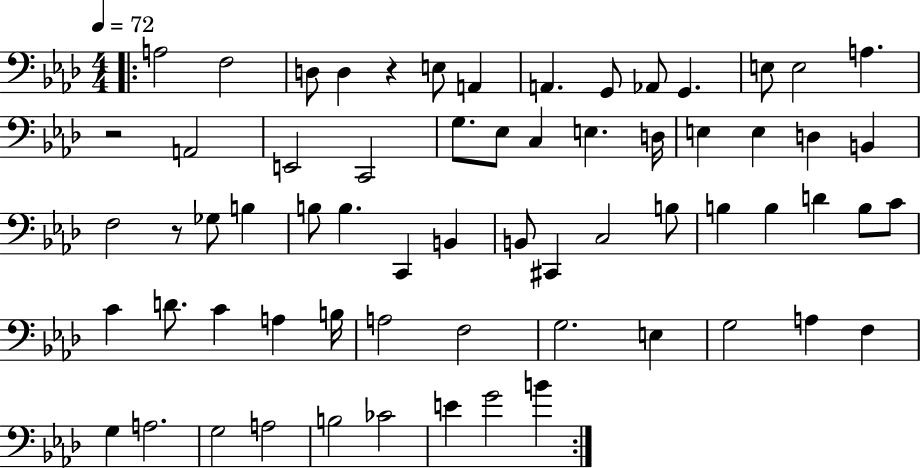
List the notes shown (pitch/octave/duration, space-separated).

A3/h F3/h D3/e D3/q R/q E3/e A2/q A2/q. G2/e Ab2/e G2/q. E3/e E3/h A3/q. R/h A2/h E2/h C2/h G3/e. Eb3/e C3/q E3/q. D3/s E3/q E3/q D3/q B2/q F3/h R/e Gb3/e B3/q B3/e B3/q. C2/q B2/q B2/e C#2/q C3/h B3/e B3/q B3/q D4/q B3/e C4/e C4/q D4/e. C4/q A3/q B3/s A3/h F3/h G3/h. E3/q G3/h A3/q F3/q G3/q A3/h. G3/h A3/h B3/h Cb4/h E4/q G4/h B4/q